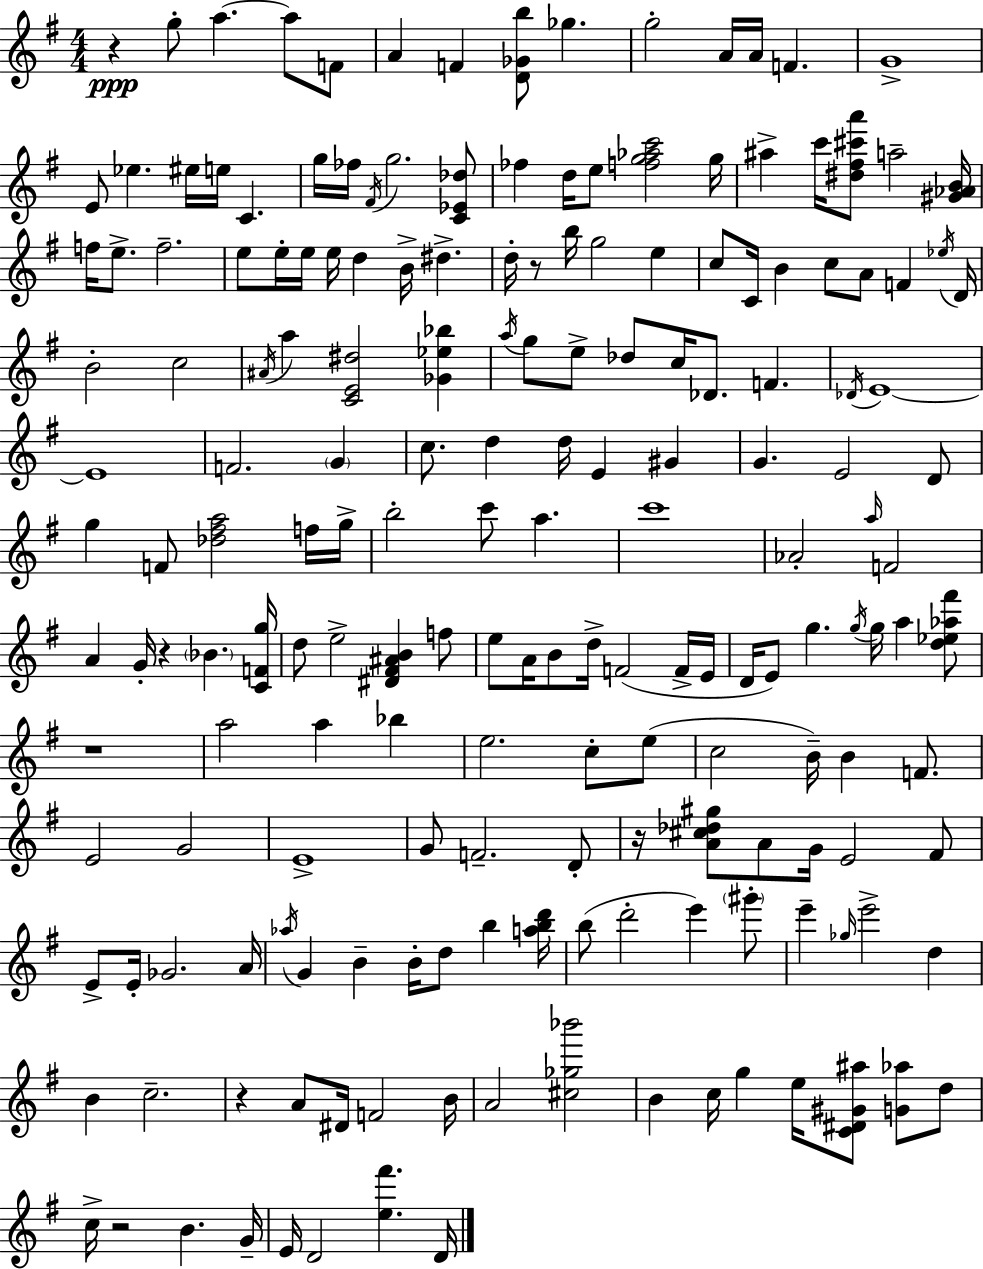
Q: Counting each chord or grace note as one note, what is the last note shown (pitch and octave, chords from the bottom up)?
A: D4